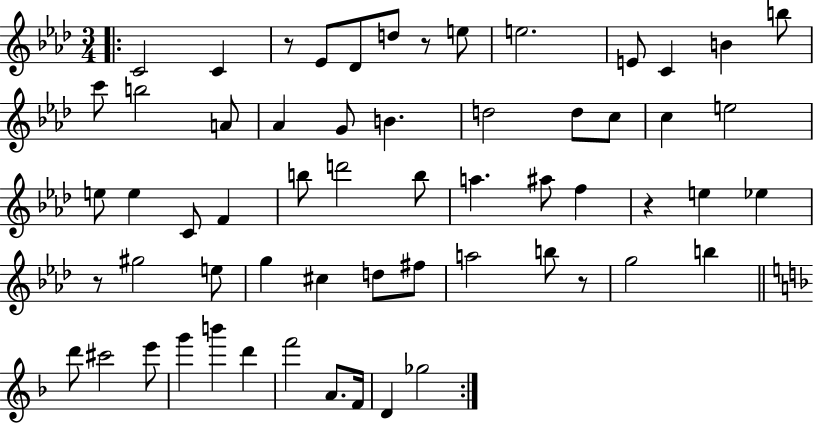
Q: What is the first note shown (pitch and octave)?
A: C4